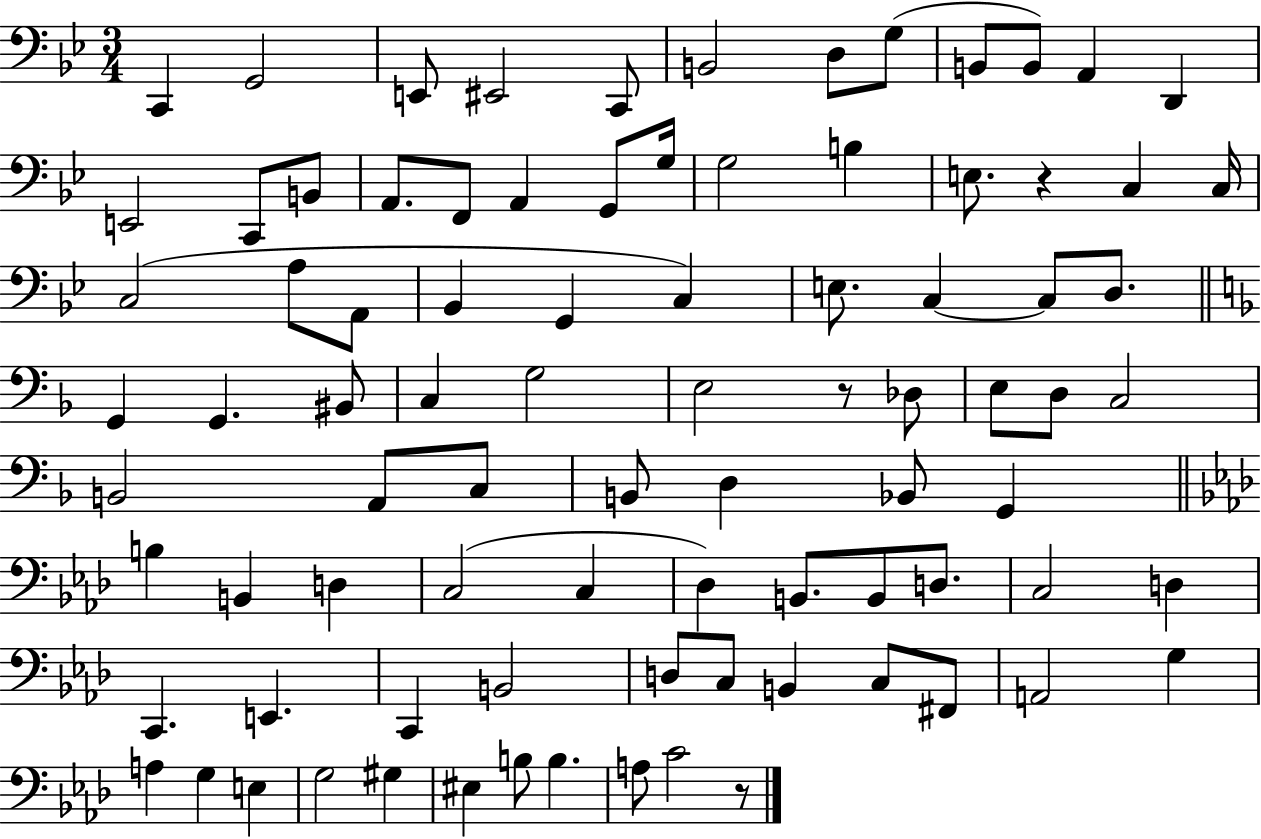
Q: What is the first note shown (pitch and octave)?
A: C2